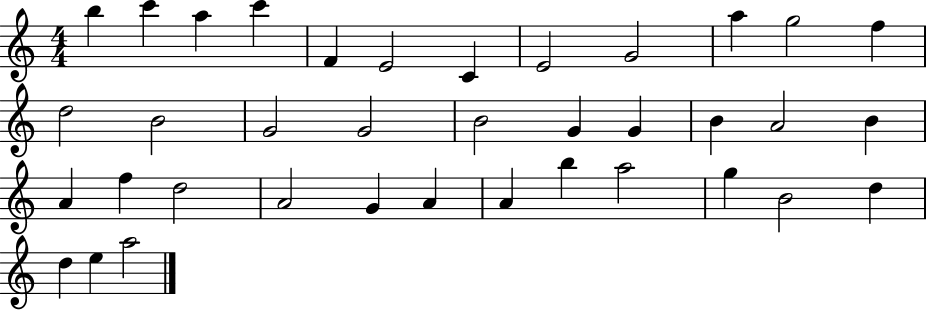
X:1
T:
M:4/4
L:1/8
K:C
b2 c'2 a2 c'2 | F2 E4 C2 | E4 G4 | a2 g4 f2 |
d4 B4 | G4 G4 | B4 G2 G2 | B2 A4 B2 |
A2 f2 d4 | A4 G2 A2 | A2 b2 a4 | g2 B4 d2 |
d2 e2 a4 |]